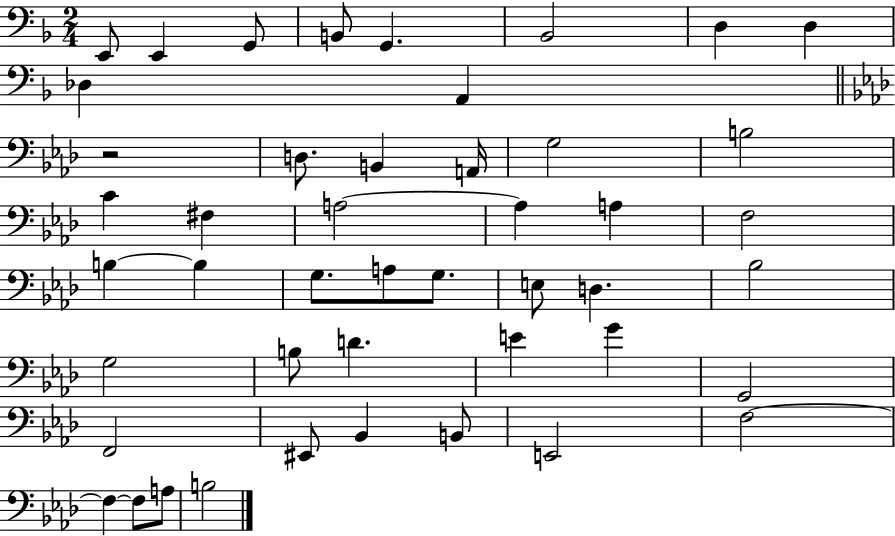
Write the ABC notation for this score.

X:1
T:
M:2/4
L:1/8
K:F clef=bass
E,, E,,2 G,, | =B,, G,,3 | B,,4 | D,2 D,2 |
_D,2 A,,2 ||
K:Ab clef=bass
z4 | =D,3/2 =B,,2 =A,,/2 | G,4 | =B,4 |
C2 ^F,2 | =A,4- | =A,2 =A,2 | F,4 |
=B,2- =B,2 | G,3/2 =A, G,3/2 | =E, =D,3 | B,4 |
G,4 | =B, =D3 | =E2 G2 | G,,4 |
F,,4 | ^E,, B,,2 =B,, | =E,,4 | F,4- |
F,2- F, =A, | =B,4 |]